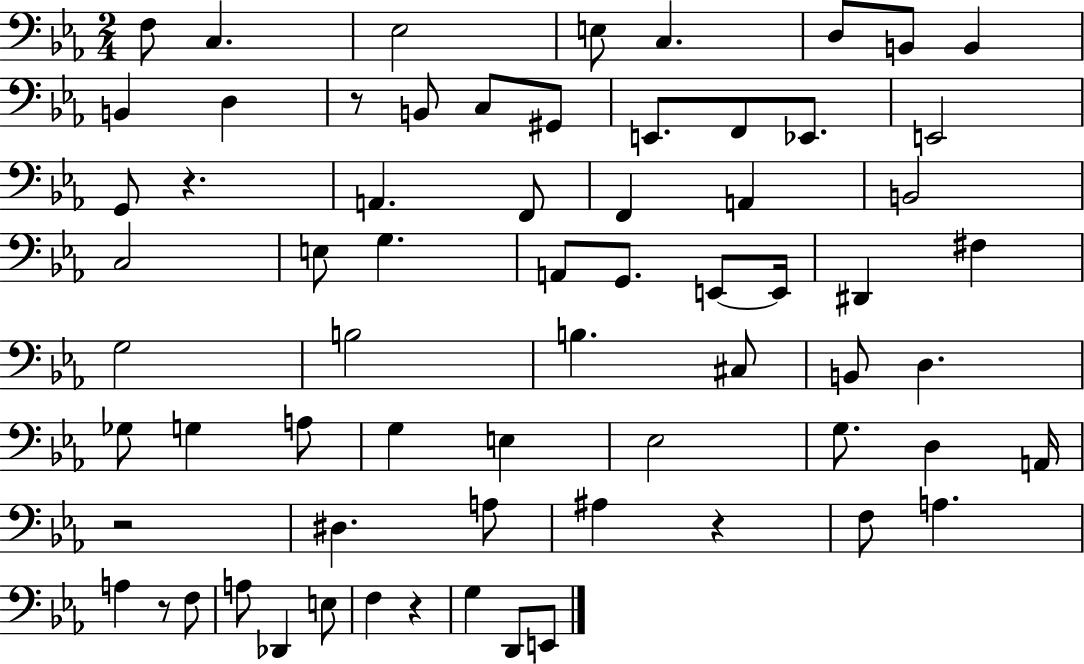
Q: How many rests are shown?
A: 6